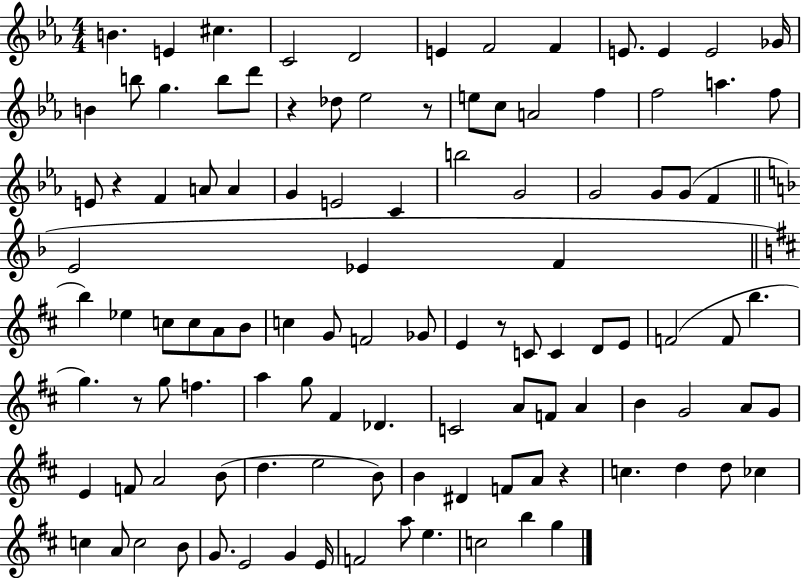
{
  \clef treble
  \numericTimeSignature
  \time 4/4
  \key ees \major
  b'4. e'4 cis''4. | c'2 d'2 | e'4 f'2 f'4 | e'8. e'4 e'2 ges'16 | \break b'4 b''8 g''4. b''8 d'''8 | r4 des''8 ees''2 r8 | e''8 c''8 a'2 f''4 | f''2 a''4. f''8 | \break e'8 r4 f'4 a'8 a'4 | g'4 e'2 c'4 | b''2 g'2 | g'2 g'8 g'8( f'4 | \break \bar "||" \break \key f \major e'2 ees'4 f'4 | \bar "||" \break \key b \minor b''4) ees''4 c''8 c''8 a'8 b'8 | c''4 g'8 f'2 ges'8 | e'4 r8 c'8 c'4 d'8 e'8 | f'2( f'8 b''4. | \break g''4.) r8 g''8 f''4. | a''4 g''8 fis'4 des'4. | c'2 a'8 f'8 a'4 | b'4 g'2 a'8 g'8 | \break e'4 f'8 a'2 b'8( | d''4. e''2 b'8) | b'4 dis'4 f'8 a'8 r4 | c''4. d''4 d''8 ces''4 | \break c''4 a'8 c''2 b'8 | g'8. e'2 g'4 e'16 | f'2 a''8 e''4. | c''2 b''4 g''4 | \break \bar "|."
}